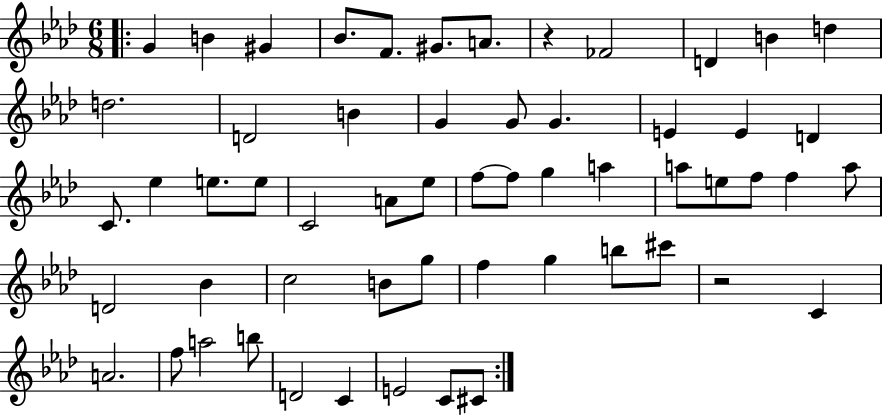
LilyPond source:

{
  \clef treble
  \numericTimeSignature
  \time 6/8
  \key aes \major
  \repeat volta 2 { \bar ".|:" g'4 b'4 gis'4 | bes'8. f'8. gis'8. a'8. | r4 fes'2 | d'4 b'4 d''4 | \break d''2. | d'2 b'4 | g'4 g'8 g'4. | e'4 e'4 d'4 | \break c'8. ees''4 e''8. e''8 | c'2 a'8 ees''8 | f''8~ f''8 g''4 a''4 | a''8 e''8 f''8 f''4 a''8 | \break d'2 bes'4 | c''2 b'8 g''8 | f''4 g''4 b''8 cis'''8 | r2 c'4 | \break a'2. | f''8 a''2 b''8 | d'2 c'4 | e'2 c'8 cis'8 | \break }
}